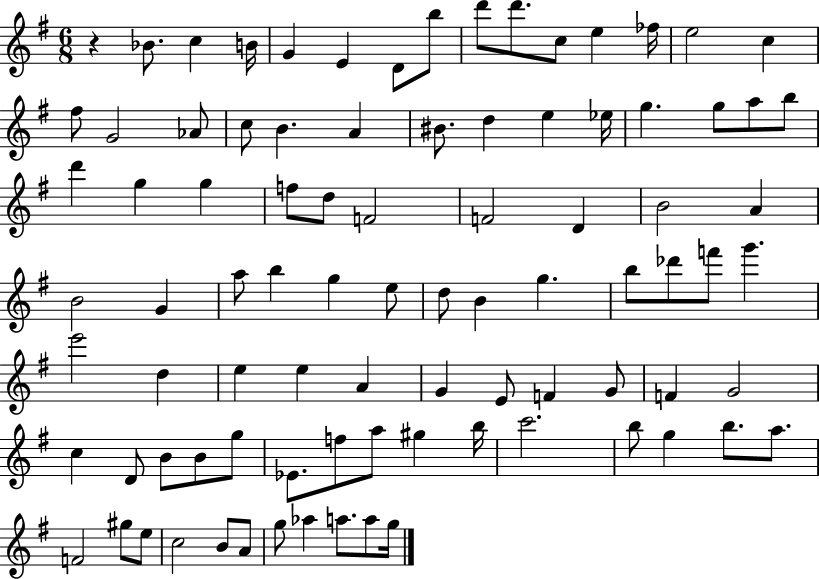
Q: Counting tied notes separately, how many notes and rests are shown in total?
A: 89